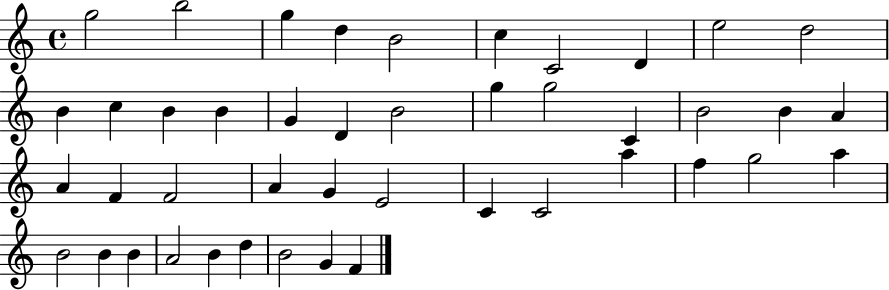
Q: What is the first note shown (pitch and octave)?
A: G5